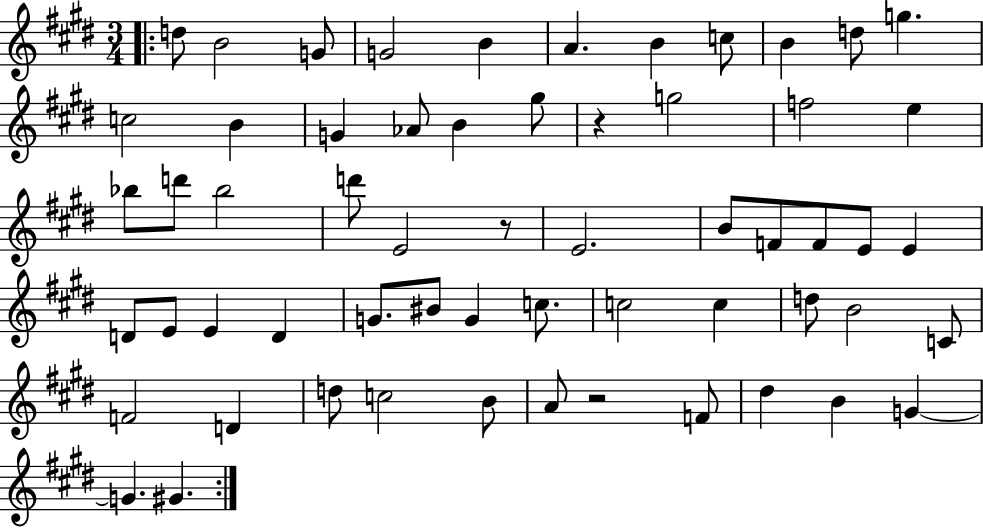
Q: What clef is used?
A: treble